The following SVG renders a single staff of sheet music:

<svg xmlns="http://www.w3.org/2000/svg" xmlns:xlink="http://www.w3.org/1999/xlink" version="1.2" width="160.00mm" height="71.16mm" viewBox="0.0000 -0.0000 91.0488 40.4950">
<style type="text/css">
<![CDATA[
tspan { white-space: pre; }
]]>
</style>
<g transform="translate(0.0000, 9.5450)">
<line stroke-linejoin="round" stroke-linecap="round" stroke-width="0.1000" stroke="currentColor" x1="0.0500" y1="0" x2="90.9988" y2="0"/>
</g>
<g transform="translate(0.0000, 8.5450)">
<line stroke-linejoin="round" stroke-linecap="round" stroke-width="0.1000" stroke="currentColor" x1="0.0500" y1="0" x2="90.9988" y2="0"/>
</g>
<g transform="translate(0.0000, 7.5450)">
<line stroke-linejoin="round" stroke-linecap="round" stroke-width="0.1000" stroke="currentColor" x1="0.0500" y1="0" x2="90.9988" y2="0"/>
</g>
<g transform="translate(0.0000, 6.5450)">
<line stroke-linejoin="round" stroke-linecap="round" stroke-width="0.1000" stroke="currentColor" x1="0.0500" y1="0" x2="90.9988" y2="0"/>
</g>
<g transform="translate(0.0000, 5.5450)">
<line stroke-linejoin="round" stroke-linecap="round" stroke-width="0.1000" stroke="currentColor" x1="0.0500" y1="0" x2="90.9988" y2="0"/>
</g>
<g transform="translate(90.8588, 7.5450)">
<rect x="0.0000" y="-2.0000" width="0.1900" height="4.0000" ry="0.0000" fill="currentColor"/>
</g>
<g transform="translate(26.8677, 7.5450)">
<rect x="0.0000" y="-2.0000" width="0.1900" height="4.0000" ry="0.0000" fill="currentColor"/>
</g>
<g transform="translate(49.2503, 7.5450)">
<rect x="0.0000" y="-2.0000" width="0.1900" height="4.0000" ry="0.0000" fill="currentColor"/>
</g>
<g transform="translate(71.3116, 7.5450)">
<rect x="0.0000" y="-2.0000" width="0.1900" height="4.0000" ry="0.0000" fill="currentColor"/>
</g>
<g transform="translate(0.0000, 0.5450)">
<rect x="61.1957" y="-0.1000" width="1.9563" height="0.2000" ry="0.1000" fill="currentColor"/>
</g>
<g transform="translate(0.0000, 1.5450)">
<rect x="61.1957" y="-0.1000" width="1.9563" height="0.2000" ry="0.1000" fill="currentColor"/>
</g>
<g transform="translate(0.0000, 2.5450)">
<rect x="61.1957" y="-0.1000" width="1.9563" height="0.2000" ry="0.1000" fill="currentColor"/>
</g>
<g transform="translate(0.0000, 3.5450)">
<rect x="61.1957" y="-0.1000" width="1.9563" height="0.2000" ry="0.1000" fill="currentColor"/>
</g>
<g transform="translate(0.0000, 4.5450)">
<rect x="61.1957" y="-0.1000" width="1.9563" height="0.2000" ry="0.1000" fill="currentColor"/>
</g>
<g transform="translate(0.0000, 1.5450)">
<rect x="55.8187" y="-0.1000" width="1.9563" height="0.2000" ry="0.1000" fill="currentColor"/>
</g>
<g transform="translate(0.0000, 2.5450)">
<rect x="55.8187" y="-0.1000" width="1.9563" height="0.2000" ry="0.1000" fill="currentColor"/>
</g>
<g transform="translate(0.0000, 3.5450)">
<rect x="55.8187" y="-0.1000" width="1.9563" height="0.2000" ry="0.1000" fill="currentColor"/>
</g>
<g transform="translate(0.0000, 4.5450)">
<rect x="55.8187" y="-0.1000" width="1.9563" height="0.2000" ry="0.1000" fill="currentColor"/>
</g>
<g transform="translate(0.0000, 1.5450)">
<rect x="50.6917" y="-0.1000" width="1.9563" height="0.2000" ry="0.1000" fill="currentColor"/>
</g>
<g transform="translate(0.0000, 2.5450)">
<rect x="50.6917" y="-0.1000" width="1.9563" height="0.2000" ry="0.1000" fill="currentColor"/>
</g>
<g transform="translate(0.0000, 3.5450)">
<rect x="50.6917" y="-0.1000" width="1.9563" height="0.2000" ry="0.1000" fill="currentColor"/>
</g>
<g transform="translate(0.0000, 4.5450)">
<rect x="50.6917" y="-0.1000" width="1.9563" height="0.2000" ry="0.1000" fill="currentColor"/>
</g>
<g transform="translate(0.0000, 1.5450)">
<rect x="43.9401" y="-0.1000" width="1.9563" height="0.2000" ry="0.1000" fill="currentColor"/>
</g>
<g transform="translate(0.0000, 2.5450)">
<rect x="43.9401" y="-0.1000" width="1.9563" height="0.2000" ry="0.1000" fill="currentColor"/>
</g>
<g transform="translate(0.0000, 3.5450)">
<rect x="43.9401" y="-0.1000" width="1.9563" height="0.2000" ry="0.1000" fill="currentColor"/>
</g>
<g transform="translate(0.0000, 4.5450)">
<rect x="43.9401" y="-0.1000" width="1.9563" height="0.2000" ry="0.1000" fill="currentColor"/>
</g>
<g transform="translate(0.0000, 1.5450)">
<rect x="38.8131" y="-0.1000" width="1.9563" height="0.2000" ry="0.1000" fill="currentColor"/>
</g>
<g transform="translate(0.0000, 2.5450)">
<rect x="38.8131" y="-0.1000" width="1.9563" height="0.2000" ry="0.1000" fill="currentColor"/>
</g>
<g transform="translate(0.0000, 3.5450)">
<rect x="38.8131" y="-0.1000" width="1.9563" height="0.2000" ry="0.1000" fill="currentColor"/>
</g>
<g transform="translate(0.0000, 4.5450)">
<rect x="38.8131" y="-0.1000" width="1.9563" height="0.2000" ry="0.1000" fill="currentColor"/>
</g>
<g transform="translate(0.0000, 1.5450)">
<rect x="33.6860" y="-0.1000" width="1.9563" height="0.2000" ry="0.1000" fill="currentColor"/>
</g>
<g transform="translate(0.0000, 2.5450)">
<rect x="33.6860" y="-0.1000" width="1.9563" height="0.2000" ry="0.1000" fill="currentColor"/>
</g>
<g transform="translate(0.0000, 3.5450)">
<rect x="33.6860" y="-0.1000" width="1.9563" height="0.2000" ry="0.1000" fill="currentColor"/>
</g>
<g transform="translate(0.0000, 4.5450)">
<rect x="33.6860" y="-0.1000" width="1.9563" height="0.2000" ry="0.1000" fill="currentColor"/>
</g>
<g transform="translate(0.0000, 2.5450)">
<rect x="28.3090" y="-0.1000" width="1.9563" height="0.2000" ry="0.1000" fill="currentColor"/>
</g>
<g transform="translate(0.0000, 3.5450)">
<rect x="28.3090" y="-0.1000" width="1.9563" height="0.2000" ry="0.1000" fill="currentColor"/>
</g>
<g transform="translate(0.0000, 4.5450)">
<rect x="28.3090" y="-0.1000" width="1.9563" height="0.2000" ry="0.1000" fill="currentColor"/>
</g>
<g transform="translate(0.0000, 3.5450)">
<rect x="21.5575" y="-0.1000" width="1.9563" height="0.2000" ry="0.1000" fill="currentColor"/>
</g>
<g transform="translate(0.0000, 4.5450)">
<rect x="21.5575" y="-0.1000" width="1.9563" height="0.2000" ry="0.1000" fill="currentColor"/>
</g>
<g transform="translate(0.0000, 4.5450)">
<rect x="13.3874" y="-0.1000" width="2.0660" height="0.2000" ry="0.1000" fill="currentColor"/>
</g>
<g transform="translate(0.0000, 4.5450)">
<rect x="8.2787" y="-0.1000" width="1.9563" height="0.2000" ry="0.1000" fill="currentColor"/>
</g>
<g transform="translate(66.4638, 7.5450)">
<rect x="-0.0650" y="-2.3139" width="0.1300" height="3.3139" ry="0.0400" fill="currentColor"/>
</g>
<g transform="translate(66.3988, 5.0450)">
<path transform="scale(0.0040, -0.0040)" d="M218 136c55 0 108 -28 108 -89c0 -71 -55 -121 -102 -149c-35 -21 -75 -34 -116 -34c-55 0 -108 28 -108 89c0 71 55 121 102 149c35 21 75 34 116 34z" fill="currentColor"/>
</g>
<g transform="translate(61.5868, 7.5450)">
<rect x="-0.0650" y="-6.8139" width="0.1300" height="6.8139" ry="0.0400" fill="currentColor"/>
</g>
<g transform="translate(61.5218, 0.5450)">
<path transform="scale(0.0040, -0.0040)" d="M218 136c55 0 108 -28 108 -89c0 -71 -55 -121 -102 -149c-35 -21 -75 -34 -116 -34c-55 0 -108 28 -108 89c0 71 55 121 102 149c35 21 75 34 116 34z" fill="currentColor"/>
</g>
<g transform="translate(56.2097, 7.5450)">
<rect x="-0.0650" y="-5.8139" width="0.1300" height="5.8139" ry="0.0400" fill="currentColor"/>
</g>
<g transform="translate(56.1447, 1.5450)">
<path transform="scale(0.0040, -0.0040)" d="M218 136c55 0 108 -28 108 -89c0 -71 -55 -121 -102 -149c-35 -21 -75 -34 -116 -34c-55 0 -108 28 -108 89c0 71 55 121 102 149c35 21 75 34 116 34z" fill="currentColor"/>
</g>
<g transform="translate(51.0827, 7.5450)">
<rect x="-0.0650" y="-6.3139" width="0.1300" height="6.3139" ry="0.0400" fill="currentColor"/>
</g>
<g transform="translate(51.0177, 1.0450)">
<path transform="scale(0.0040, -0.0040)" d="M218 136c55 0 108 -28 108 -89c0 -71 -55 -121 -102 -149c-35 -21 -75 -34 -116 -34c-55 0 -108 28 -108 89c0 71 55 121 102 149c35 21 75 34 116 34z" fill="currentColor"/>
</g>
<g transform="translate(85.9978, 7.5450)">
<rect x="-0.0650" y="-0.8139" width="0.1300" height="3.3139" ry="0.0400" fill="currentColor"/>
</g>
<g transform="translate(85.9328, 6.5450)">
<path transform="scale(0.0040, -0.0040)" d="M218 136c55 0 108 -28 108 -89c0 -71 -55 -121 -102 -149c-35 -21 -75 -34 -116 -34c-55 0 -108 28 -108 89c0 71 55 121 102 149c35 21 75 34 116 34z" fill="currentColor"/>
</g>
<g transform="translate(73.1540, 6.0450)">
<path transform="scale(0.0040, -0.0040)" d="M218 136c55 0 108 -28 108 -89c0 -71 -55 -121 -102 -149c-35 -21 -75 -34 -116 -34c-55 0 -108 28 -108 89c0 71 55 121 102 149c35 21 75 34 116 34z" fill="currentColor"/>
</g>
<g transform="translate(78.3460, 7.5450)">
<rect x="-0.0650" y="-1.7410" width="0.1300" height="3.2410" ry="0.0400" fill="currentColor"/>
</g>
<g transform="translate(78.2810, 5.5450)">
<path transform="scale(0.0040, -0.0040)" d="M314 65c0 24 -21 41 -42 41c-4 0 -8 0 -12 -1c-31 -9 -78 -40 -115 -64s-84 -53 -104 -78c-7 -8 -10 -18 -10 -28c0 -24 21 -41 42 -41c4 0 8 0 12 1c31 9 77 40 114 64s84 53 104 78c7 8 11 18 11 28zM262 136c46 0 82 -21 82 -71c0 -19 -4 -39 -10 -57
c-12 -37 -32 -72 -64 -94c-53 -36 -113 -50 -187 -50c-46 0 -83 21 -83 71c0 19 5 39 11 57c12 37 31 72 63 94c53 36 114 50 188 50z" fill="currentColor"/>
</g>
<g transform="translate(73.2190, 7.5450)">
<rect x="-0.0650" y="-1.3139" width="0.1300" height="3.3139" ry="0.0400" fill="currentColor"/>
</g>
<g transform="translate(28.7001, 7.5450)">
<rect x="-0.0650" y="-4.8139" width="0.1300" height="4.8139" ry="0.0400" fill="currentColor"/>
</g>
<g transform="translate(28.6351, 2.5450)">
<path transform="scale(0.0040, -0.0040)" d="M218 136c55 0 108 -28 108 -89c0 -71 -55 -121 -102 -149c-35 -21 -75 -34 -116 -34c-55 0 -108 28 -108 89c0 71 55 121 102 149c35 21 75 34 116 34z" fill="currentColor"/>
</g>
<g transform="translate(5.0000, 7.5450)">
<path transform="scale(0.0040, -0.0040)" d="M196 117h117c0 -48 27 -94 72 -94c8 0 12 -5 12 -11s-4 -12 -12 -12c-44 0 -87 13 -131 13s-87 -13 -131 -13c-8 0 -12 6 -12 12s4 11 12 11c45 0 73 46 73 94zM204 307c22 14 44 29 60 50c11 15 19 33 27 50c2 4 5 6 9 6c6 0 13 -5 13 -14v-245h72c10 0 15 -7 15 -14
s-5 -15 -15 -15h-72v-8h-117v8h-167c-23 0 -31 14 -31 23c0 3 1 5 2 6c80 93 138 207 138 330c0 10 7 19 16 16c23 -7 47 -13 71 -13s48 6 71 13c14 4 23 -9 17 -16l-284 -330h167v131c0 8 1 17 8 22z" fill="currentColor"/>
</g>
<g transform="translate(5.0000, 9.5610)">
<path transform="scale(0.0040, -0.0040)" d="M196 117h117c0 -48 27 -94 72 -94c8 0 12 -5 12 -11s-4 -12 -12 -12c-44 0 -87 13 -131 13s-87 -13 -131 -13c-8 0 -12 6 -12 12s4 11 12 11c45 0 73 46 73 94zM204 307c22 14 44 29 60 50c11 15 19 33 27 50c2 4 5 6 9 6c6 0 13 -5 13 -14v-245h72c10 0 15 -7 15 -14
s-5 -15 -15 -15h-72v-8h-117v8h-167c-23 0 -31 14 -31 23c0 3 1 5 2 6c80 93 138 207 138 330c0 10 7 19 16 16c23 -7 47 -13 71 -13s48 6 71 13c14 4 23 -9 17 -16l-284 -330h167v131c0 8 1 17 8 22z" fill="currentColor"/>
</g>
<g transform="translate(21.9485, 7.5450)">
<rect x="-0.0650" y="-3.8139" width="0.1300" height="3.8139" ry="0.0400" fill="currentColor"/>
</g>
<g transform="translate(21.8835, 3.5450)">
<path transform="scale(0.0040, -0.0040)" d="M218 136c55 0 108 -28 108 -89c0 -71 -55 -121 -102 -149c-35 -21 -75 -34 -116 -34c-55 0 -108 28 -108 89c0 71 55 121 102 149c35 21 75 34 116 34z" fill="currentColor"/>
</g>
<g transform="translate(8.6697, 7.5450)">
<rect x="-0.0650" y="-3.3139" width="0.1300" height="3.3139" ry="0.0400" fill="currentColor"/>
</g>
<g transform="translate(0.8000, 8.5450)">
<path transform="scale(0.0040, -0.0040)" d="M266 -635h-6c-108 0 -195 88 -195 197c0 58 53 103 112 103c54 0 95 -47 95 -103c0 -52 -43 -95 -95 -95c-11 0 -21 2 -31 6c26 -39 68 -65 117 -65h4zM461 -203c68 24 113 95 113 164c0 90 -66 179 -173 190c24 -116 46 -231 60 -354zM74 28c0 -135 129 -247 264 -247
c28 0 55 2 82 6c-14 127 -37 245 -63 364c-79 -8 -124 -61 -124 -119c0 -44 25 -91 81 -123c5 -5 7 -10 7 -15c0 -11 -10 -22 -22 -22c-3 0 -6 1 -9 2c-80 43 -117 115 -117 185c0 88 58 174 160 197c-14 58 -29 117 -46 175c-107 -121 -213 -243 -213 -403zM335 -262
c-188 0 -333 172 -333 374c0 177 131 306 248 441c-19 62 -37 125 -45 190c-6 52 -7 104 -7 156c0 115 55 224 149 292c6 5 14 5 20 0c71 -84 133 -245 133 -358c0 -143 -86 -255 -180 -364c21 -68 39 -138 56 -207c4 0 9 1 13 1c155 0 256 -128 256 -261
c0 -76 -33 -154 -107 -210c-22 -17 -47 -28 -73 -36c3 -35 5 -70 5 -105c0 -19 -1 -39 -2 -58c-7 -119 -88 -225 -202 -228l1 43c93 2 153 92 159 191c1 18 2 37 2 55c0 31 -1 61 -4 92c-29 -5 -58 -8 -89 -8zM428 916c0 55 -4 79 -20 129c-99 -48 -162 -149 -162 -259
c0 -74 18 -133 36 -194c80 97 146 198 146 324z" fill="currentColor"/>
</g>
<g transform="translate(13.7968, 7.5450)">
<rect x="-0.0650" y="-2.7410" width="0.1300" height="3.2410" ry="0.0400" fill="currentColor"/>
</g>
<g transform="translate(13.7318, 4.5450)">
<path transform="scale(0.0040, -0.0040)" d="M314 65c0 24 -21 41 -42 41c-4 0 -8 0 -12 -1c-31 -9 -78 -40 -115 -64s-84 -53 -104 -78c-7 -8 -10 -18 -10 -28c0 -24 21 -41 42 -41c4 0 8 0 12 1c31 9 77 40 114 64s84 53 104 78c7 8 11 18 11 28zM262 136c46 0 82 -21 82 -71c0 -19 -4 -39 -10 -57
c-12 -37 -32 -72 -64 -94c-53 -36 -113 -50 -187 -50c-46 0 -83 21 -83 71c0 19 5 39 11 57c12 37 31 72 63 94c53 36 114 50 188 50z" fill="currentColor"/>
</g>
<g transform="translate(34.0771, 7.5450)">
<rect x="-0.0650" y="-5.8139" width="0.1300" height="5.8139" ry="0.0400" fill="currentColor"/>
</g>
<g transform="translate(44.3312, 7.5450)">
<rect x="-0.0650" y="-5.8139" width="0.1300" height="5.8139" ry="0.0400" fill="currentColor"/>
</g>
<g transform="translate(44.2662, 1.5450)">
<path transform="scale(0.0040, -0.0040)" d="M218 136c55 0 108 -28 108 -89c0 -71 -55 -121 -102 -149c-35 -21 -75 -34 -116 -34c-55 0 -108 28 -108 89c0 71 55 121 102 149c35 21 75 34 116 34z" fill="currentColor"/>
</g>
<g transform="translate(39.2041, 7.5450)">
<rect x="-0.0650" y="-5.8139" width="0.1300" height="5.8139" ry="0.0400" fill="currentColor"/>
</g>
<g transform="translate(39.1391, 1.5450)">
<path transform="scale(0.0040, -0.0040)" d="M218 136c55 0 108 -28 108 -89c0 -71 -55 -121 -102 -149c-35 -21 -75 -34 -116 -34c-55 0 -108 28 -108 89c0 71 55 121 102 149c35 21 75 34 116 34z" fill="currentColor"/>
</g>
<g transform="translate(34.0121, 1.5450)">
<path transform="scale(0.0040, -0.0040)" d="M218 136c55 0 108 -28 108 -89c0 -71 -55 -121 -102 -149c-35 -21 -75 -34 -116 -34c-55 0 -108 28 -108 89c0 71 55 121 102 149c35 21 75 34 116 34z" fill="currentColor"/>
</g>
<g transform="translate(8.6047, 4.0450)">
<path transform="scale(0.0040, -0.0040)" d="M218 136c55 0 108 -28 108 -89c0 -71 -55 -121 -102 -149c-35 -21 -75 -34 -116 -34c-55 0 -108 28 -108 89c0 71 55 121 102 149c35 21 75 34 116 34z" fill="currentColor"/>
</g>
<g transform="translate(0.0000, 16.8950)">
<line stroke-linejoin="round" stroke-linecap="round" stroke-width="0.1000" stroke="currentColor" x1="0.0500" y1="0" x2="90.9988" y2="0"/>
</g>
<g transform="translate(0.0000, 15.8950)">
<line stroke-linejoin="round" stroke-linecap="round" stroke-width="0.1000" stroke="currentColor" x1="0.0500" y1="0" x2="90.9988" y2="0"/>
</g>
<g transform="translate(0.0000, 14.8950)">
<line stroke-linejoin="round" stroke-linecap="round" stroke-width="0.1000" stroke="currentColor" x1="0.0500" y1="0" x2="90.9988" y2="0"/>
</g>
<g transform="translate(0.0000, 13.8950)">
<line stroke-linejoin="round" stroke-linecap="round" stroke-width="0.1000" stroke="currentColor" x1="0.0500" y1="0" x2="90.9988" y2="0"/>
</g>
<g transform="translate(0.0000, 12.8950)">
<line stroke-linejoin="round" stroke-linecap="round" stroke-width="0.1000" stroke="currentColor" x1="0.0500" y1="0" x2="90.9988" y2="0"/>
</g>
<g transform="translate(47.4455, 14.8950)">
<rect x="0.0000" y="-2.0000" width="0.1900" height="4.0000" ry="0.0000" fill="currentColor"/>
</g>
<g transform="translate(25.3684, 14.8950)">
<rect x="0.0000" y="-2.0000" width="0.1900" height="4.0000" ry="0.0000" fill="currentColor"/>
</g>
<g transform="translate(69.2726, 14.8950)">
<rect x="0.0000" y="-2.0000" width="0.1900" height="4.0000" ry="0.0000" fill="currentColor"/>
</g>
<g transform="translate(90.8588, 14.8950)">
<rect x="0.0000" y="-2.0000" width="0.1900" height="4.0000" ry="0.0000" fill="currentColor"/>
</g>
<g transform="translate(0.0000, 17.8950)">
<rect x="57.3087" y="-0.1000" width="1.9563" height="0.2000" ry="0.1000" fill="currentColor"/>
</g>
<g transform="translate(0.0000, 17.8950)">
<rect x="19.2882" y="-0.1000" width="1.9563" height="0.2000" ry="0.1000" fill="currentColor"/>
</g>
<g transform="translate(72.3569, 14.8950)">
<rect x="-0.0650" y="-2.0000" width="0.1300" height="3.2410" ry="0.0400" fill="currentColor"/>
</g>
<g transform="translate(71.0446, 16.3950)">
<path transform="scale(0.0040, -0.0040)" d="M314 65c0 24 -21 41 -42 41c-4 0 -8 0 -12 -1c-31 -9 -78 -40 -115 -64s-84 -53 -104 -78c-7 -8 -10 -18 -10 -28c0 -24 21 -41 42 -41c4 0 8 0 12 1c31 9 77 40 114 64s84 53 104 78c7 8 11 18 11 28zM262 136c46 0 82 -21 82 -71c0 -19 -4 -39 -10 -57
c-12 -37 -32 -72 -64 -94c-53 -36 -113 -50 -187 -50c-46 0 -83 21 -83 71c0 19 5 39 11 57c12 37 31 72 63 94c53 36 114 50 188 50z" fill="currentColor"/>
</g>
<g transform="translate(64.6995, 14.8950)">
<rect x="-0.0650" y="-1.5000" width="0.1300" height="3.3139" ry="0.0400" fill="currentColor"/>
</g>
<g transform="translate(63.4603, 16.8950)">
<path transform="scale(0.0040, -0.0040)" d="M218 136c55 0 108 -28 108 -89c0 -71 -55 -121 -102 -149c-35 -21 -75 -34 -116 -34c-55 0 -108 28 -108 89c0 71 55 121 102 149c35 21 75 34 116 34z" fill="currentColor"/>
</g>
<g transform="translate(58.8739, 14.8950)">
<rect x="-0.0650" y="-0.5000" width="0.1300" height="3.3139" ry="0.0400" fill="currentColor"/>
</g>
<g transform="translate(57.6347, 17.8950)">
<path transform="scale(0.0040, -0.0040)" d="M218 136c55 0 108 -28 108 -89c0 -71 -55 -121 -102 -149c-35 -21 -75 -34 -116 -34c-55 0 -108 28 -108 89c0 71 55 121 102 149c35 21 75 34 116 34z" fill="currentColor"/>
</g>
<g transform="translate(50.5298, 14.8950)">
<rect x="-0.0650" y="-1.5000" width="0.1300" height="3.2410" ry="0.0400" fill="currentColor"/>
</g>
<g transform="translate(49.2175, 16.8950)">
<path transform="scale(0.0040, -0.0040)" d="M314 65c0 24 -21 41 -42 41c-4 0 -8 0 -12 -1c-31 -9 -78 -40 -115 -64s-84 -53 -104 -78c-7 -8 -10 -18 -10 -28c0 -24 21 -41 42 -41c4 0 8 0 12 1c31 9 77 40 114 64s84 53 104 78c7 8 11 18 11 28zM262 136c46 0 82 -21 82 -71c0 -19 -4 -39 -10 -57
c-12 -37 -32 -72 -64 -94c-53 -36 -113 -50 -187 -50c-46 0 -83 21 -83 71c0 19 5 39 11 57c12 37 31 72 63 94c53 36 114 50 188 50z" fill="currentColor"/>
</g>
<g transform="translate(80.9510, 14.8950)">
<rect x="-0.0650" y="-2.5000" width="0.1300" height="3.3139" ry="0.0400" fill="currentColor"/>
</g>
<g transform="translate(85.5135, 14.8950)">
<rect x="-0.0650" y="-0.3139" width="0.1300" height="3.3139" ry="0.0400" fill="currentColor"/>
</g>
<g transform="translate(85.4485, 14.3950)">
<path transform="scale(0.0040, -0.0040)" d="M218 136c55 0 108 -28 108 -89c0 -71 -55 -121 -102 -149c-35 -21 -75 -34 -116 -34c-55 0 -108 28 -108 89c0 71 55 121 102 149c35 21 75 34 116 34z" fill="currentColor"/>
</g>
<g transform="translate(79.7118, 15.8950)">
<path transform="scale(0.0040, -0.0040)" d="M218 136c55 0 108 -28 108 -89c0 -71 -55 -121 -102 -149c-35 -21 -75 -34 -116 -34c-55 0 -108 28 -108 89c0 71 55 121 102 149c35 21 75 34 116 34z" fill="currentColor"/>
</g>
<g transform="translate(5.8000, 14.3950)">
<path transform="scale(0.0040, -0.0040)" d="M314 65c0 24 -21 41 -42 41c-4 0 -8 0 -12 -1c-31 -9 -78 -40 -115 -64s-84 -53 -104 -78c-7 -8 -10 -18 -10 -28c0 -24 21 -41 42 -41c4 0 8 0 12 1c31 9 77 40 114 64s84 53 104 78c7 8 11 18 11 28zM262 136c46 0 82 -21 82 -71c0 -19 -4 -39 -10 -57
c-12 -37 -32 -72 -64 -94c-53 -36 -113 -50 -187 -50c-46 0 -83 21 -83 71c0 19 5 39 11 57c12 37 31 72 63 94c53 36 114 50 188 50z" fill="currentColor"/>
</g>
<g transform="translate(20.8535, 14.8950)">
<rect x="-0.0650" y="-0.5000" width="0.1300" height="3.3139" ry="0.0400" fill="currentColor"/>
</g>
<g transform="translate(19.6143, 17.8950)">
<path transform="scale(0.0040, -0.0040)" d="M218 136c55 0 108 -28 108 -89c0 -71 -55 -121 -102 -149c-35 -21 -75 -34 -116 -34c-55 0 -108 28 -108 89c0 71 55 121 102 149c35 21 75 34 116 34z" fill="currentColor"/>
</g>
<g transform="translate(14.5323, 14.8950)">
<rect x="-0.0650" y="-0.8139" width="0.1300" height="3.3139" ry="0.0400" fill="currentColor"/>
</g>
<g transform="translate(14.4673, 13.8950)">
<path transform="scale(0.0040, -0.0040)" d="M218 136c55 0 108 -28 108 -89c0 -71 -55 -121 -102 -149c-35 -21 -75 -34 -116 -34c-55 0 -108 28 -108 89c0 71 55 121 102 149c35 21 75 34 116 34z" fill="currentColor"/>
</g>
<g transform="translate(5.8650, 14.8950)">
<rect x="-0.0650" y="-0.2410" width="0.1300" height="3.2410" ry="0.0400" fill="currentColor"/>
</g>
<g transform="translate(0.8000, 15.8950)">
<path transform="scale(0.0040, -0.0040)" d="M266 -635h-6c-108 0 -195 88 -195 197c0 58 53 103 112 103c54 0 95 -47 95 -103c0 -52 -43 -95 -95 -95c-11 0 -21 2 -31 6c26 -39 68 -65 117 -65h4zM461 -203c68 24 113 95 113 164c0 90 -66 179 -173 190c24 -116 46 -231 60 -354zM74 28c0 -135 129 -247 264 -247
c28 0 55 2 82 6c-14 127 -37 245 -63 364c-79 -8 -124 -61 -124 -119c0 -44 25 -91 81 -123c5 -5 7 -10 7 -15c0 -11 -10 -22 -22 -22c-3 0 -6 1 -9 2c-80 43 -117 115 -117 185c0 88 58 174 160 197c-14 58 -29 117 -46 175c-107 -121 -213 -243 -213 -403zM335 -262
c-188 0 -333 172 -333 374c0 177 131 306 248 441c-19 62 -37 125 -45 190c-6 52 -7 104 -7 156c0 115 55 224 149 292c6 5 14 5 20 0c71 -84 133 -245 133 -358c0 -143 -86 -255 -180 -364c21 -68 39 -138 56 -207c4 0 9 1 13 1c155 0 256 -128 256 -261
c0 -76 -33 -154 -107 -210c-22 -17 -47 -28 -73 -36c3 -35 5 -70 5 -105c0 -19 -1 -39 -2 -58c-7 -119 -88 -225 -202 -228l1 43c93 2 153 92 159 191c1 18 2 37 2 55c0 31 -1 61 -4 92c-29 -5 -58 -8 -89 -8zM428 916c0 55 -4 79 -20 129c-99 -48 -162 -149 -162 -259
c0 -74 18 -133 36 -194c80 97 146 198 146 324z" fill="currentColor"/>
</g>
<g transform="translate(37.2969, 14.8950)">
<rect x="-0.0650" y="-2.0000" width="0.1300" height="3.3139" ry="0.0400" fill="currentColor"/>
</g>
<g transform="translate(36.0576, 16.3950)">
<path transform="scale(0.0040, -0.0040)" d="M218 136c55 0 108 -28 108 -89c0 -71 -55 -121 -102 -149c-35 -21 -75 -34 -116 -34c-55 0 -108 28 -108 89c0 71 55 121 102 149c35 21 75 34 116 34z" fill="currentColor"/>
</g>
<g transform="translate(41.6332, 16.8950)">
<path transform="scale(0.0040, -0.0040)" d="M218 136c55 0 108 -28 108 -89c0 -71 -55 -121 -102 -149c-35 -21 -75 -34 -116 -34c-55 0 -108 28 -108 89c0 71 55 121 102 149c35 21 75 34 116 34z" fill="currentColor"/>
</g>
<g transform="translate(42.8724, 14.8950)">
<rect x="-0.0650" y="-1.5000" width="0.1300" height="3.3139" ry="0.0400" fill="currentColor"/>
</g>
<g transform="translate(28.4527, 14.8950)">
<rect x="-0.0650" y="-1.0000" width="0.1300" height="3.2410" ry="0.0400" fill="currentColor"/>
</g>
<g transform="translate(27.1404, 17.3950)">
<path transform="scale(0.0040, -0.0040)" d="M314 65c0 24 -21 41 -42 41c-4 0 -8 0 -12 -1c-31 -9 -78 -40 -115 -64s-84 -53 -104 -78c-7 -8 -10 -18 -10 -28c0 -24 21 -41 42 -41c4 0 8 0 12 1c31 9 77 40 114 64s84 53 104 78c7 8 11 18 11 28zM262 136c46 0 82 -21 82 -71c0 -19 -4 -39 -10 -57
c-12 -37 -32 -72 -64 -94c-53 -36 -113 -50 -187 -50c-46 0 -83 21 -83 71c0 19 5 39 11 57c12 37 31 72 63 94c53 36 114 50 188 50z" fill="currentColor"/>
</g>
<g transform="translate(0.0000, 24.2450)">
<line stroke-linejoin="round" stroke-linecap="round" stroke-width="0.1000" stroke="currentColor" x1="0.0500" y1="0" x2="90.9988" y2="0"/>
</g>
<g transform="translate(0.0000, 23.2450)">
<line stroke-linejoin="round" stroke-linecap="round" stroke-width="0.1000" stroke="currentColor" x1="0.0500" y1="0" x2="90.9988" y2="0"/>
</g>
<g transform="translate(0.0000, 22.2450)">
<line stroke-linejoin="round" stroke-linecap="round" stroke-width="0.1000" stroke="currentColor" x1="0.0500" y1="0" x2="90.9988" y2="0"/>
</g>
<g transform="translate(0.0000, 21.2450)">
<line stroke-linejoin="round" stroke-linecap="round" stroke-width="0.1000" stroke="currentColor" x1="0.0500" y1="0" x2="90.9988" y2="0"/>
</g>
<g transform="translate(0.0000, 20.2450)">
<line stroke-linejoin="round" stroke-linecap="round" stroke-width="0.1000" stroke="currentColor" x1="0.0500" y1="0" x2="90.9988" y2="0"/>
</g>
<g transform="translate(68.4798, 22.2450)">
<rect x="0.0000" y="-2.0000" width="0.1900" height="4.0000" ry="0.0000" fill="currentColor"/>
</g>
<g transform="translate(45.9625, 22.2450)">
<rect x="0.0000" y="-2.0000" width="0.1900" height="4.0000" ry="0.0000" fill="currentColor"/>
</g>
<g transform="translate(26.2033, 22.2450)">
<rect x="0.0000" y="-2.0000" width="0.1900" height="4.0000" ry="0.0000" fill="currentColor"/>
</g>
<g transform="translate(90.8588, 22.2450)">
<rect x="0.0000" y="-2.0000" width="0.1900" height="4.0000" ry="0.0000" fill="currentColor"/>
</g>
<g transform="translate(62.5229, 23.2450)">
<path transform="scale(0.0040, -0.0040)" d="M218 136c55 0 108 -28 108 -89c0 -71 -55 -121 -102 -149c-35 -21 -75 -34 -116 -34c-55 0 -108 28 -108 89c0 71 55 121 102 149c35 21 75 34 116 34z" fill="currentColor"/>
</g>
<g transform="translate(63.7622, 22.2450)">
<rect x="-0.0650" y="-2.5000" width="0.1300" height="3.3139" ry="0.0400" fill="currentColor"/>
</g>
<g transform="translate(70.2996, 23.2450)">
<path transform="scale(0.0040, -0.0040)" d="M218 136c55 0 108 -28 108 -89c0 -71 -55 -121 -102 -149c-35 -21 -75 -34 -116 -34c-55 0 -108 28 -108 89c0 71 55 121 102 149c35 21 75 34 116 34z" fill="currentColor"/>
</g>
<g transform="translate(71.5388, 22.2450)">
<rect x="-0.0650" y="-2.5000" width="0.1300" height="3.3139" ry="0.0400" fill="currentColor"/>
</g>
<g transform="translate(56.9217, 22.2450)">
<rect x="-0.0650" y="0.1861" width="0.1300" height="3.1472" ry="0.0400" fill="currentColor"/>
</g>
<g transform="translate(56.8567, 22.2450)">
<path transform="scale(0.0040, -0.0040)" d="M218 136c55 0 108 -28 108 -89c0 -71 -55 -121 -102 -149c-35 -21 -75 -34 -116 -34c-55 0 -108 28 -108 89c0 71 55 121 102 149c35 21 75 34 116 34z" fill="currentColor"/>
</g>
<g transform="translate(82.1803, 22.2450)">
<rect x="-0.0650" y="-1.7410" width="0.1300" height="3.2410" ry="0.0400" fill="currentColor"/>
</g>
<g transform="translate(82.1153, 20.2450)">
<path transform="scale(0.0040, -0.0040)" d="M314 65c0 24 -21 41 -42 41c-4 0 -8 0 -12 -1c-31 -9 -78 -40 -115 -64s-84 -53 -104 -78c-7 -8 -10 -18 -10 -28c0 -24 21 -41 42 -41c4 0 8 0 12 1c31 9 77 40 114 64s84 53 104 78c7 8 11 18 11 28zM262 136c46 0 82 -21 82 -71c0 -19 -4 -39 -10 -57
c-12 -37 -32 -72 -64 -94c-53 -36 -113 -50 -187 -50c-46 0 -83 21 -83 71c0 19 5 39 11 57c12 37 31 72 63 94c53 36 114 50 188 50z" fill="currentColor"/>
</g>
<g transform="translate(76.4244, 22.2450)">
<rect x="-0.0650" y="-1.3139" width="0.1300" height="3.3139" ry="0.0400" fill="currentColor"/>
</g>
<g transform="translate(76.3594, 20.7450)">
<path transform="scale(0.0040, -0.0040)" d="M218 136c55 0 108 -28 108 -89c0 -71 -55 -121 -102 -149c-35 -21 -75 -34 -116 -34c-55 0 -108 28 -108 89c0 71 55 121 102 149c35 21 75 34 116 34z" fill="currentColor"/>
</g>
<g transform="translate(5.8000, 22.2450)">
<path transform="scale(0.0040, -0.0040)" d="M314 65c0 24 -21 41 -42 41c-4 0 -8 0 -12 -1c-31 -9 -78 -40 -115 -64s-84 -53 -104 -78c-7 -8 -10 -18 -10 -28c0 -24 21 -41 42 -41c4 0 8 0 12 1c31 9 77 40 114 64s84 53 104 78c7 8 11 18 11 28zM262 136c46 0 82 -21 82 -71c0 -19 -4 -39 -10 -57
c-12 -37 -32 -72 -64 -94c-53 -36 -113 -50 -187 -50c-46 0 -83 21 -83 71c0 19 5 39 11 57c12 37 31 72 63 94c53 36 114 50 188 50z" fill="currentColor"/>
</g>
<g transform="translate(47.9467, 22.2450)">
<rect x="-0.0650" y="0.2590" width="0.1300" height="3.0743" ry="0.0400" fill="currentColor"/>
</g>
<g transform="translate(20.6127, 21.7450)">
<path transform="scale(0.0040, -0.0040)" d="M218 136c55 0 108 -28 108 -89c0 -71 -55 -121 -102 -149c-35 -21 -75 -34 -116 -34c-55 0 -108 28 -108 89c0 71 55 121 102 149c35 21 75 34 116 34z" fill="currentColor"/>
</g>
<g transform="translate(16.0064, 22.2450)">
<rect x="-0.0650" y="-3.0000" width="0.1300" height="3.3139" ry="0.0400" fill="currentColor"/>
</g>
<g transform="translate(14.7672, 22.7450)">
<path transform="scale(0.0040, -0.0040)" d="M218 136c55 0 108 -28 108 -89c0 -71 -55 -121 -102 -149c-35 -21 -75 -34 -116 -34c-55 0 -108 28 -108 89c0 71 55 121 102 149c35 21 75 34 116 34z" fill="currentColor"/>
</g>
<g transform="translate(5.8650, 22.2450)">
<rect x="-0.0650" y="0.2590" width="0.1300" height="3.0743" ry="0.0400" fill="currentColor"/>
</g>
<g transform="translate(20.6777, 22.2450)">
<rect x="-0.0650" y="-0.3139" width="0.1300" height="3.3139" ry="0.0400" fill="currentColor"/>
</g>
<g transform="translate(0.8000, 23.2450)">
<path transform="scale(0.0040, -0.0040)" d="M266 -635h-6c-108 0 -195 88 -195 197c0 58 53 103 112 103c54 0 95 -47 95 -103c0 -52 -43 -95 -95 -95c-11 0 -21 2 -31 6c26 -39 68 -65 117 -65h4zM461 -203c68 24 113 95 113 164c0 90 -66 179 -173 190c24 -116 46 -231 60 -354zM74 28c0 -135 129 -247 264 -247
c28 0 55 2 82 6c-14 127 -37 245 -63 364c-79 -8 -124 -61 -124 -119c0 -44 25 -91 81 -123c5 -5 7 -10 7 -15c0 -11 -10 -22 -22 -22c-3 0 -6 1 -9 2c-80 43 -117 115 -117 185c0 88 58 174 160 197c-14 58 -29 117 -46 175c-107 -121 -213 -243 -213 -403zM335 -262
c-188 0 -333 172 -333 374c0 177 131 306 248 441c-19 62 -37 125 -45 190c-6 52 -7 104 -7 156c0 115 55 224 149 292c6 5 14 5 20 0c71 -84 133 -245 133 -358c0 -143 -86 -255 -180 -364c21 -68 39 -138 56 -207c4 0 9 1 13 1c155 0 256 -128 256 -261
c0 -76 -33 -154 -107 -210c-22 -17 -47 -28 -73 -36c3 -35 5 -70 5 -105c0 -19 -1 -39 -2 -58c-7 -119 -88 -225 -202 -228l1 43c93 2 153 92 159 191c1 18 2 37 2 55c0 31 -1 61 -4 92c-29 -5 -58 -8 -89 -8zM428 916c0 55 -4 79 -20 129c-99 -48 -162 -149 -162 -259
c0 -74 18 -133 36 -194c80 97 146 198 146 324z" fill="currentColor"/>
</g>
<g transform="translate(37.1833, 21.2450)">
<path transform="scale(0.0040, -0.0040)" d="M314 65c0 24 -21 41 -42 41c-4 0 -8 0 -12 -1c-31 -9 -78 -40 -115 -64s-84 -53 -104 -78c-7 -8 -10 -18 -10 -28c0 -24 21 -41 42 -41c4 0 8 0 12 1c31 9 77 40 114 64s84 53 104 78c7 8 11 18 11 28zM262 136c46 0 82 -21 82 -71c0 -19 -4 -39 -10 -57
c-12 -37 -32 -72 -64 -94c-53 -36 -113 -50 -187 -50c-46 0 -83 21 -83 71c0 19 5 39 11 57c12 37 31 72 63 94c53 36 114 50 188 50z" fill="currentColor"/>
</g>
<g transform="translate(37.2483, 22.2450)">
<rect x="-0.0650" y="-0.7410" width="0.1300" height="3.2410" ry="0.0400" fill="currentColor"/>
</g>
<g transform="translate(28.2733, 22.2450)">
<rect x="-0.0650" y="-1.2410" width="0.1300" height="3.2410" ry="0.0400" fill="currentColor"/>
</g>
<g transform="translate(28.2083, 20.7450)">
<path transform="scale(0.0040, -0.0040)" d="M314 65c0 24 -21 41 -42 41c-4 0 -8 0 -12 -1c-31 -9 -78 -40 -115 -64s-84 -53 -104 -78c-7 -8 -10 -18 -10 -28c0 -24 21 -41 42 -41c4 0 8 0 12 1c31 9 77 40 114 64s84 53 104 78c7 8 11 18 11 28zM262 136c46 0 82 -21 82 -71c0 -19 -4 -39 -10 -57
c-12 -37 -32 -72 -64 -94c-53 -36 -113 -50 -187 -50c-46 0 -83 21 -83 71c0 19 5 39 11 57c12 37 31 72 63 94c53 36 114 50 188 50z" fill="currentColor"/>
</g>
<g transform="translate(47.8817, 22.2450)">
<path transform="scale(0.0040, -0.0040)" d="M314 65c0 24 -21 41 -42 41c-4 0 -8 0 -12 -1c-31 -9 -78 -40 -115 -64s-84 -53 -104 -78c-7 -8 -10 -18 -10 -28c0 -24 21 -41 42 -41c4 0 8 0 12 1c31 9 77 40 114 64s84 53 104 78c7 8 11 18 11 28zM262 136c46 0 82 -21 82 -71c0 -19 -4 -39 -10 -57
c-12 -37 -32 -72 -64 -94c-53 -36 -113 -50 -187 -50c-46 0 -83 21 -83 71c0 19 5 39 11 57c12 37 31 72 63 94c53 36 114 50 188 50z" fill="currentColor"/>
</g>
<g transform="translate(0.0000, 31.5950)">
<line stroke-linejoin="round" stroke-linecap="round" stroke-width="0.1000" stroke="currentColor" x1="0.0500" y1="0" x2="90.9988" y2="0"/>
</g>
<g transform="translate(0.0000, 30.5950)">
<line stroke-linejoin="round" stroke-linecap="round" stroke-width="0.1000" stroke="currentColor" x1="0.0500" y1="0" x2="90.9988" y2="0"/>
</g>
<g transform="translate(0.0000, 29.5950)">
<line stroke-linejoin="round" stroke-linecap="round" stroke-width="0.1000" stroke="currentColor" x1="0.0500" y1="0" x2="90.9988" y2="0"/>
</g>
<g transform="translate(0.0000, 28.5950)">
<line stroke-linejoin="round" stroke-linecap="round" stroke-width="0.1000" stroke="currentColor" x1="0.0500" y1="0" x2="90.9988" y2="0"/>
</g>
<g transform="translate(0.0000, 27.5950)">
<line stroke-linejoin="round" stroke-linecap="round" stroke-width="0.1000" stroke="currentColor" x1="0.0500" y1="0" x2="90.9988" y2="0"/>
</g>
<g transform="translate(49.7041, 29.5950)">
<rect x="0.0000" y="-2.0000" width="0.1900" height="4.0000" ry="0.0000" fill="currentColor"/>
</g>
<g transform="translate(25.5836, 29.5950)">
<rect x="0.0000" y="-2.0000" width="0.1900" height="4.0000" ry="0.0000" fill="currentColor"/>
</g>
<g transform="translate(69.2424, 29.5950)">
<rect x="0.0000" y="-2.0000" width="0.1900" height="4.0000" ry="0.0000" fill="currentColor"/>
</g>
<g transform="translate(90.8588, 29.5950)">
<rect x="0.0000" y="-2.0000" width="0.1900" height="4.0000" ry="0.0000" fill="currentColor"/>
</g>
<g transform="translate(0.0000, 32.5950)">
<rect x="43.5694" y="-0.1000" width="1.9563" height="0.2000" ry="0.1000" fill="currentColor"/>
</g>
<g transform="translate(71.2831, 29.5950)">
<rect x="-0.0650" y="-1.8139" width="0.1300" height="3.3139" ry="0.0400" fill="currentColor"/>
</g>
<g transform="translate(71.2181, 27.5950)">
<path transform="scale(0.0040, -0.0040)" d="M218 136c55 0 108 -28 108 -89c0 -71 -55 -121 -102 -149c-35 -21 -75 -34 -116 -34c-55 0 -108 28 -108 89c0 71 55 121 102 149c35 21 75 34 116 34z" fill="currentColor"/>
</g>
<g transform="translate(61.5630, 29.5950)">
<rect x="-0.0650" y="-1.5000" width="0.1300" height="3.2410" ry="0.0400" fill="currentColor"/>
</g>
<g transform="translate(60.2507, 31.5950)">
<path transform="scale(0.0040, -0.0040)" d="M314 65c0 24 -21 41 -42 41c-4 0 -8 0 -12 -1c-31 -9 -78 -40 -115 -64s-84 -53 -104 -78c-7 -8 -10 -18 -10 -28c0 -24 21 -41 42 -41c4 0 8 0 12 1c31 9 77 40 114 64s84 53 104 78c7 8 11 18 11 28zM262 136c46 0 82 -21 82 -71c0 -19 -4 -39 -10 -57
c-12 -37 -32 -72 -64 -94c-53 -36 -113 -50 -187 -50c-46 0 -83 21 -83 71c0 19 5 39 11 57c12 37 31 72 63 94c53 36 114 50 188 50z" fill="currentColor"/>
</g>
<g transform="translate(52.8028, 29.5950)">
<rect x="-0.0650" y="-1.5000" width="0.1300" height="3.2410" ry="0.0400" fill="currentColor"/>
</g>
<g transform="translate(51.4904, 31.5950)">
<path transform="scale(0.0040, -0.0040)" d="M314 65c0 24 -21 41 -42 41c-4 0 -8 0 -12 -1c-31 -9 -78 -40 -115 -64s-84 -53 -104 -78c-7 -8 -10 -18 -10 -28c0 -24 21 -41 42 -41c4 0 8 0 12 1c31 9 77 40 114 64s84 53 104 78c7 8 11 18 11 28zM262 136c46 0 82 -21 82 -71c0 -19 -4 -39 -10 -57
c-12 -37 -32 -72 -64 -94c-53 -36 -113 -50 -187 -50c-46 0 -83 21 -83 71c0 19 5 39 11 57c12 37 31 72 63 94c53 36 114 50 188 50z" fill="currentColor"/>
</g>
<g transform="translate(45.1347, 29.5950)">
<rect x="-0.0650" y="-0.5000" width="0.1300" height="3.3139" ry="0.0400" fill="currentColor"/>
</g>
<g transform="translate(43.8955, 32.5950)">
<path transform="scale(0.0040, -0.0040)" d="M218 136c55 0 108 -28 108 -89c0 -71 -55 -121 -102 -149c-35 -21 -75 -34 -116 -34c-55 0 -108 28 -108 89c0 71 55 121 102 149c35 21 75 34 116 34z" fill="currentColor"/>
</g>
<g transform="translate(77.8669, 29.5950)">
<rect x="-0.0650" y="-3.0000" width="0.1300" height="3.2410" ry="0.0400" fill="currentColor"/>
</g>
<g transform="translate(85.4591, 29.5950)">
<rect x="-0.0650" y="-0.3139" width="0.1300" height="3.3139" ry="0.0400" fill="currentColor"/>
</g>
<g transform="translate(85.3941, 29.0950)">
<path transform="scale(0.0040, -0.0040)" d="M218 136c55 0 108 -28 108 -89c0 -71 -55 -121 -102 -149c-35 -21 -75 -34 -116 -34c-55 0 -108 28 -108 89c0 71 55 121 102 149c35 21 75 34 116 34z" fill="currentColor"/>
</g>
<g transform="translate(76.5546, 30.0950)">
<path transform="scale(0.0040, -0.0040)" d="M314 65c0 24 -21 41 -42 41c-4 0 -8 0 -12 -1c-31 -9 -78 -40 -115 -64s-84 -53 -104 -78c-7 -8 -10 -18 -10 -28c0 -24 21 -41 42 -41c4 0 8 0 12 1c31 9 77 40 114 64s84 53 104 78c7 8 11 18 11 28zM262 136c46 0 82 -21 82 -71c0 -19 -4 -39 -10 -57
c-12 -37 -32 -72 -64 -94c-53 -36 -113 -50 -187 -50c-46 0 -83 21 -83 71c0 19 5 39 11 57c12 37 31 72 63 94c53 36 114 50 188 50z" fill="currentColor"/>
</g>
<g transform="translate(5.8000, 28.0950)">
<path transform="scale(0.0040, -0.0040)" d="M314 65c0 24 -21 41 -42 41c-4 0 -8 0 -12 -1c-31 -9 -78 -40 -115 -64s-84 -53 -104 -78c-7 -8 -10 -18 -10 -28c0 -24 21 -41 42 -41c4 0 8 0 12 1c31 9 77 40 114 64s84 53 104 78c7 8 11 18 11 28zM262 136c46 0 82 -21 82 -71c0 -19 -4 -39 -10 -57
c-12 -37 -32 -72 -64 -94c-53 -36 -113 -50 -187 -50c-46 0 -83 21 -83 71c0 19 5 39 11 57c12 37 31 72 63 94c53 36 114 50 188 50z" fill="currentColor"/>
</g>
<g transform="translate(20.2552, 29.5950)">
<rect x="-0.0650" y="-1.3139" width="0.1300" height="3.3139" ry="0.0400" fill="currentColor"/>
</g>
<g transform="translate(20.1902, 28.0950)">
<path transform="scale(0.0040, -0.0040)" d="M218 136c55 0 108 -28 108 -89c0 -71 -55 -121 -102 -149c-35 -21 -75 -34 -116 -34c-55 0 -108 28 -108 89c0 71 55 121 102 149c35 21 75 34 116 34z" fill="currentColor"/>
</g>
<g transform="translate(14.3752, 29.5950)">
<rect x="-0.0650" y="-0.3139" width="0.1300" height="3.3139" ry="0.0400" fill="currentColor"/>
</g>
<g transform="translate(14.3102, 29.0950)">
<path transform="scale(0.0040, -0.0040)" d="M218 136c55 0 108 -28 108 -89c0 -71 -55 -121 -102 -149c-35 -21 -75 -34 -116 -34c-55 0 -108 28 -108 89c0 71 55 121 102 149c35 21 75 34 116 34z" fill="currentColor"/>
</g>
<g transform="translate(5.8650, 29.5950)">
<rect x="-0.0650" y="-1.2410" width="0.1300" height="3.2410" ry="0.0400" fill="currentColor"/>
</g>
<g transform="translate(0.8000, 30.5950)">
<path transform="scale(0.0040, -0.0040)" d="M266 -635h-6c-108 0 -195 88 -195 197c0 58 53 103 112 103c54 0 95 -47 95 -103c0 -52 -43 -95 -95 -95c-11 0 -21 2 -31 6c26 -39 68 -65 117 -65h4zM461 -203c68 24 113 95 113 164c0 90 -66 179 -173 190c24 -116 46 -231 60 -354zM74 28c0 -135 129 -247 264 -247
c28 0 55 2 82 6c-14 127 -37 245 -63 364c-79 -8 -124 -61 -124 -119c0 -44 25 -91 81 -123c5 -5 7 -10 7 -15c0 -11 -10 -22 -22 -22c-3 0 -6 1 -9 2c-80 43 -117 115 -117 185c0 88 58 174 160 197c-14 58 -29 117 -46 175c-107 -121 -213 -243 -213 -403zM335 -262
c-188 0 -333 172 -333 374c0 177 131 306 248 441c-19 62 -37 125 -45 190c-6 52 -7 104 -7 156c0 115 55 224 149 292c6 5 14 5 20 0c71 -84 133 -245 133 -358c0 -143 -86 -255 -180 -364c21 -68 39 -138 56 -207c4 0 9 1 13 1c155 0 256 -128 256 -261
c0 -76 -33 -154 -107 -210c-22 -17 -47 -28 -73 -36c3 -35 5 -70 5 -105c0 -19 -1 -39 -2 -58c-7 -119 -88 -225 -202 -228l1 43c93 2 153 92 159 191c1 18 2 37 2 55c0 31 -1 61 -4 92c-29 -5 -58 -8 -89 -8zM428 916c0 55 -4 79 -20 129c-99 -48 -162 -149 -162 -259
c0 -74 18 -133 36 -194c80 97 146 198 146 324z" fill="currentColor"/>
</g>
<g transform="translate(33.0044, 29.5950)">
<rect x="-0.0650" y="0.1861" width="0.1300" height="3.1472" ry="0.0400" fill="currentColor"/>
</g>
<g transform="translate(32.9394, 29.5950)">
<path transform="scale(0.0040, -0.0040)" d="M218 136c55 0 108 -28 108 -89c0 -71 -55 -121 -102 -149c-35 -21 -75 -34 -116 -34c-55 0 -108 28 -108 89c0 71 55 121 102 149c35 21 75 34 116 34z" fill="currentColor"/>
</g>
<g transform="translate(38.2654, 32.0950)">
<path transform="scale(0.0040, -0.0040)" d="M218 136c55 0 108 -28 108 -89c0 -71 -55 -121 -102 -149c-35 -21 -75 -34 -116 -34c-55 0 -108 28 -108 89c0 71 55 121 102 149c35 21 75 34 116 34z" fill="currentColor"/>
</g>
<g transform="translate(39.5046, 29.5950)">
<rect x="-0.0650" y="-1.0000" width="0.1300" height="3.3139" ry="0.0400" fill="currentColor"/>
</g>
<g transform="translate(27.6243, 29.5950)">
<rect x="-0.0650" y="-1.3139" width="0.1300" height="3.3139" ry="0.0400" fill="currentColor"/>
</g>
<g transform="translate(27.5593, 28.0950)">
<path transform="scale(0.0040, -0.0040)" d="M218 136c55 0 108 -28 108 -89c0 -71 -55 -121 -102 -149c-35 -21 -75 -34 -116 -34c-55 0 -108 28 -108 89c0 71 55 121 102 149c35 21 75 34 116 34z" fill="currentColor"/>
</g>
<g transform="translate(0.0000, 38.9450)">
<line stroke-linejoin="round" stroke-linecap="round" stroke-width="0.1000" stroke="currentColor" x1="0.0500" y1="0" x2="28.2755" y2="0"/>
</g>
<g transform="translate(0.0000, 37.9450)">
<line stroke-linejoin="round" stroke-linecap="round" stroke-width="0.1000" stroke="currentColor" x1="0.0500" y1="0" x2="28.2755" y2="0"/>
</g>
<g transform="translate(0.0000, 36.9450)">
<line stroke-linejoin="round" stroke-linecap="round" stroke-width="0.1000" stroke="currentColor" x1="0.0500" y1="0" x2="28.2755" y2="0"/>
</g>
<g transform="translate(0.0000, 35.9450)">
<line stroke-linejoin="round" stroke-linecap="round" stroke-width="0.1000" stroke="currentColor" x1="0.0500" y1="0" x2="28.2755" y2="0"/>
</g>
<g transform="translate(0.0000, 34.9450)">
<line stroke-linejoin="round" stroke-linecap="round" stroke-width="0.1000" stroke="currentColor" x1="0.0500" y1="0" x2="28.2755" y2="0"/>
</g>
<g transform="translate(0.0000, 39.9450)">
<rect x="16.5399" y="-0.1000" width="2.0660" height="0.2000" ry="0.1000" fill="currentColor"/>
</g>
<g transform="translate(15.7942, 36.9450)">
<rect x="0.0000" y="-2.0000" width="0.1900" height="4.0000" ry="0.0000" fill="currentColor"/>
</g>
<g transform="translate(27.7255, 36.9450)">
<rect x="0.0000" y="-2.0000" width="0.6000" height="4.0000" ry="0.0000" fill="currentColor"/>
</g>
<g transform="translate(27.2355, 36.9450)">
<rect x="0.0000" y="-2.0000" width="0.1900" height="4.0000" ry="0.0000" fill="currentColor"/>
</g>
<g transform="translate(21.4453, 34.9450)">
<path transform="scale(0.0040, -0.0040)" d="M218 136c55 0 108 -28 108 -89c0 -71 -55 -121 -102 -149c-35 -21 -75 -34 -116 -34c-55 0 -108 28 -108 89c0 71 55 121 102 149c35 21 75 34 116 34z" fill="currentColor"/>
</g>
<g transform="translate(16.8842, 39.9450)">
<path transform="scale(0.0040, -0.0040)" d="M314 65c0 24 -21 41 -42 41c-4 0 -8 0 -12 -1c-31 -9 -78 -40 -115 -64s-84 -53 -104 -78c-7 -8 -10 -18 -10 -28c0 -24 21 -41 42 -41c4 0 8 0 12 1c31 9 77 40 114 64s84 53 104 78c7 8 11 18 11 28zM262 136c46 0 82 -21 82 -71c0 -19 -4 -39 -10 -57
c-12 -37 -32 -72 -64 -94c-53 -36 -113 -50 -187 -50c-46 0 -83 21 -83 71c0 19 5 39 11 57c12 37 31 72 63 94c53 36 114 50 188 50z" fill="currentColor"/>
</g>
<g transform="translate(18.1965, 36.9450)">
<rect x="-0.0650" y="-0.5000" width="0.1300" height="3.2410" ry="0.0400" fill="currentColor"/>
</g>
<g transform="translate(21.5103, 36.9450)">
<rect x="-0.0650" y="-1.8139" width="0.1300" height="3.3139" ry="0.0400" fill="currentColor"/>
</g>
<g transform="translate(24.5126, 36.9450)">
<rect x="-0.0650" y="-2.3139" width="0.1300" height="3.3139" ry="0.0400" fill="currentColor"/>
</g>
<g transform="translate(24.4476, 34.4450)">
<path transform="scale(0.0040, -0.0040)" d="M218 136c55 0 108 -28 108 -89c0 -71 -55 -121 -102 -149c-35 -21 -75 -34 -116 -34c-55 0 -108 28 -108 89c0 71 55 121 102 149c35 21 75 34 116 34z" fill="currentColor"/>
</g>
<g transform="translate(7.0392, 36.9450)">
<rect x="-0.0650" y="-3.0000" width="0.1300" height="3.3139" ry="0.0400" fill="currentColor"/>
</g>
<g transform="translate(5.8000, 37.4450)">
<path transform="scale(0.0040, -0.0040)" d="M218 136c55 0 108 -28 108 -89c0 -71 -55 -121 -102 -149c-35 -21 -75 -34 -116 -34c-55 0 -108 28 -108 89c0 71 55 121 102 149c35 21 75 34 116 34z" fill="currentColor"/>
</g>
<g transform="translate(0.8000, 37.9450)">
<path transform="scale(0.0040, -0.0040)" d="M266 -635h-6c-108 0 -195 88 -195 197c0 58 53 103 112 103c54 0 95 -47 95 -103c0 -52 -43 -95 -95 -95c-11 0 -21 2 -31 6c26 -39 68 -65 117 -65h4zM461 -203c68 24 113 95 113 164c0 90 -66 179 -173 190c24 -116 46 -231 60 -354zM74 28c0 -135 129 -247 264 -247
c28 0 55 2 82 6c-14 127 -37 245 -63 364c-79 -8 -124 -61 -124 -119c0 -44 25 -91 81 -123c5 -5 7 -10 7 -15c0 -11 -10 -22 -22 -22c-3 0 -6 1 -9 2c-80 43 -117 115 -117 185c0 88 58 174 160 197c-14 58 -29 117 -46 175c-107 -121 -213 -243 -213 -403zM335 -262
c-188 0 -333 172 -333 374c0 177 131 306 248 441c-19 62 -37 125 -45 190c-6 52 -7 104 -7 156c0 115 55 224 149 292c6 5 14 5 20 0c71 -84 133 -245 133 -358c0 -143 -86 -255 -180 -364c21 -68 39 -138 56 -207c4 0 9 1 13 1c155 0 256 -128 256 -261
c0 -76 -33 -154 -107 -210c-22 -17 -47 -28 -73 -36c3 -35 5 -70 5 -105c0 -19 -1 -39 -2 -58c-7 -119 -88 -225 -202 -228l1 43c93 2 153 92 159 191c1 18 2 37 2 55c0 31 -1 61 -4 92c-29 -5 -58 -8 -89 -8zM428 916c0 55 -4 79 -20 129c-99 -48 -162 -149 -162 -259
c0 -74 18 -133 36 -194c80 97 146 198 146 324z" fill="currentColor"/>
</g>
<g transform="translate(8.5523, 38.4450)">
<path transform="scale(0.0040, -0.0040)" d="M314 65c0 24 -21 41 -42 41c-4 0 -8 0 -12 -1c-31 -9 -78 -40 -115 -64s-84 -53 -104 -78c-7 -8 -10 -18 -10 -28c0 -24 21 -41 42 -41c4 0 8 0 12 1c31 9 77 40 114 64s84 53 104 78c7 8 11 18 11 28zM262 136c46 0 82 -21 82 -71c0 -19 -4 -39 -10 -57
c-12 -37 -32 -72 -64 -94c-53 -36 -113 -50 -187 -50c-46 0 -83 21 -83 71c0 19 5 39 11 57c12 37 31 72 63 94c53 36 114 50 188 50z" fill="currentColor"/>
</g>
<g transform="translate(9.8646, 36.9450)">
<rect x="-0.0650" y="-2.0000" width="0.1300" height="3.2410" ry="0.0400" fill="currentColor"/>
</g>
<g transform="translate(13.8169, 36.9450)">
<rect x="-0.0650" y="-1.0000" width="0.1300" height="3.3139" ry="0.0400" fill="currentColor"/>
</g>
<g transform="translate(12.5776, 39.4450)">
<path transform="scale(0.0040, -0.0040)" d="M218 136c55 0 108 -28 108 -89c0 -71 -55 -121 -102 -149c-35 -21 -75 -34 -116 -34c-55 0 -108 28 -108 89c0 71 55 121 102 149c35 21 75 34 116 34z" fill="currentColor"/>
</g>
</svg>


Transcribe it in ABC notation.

X:1
T:
M:4/4
L:1/8
K:C
b2 a4 c'2 | e'2 g'2 g'2 g'2 | a'2 g'2 b'2 g2 | e2 f4 d2 |
c4 d2 C2 | D4 F2 E2 | E4 C2 E2 | F4 G2 c2 |
B4 A2 c2 | e4 d4 | B4 B2 G2 | G2 e2 f4 |
e4 c2 e2 | e2 B2 D2 C2 | E4 E4 | f2 A4 c2 |
A2 F4 D2 | C4 f2 g2 |]